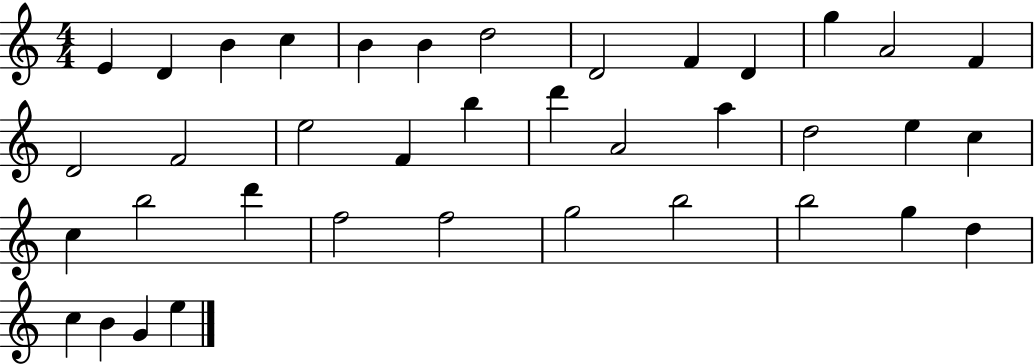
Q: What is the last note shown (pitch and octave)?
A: E5